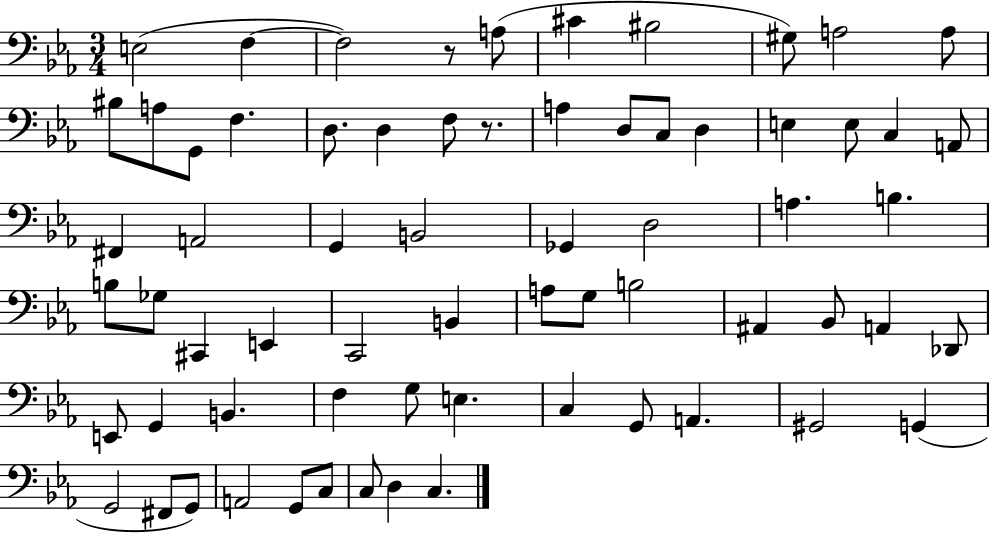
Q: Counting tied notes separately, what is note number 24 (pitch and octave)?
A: A2